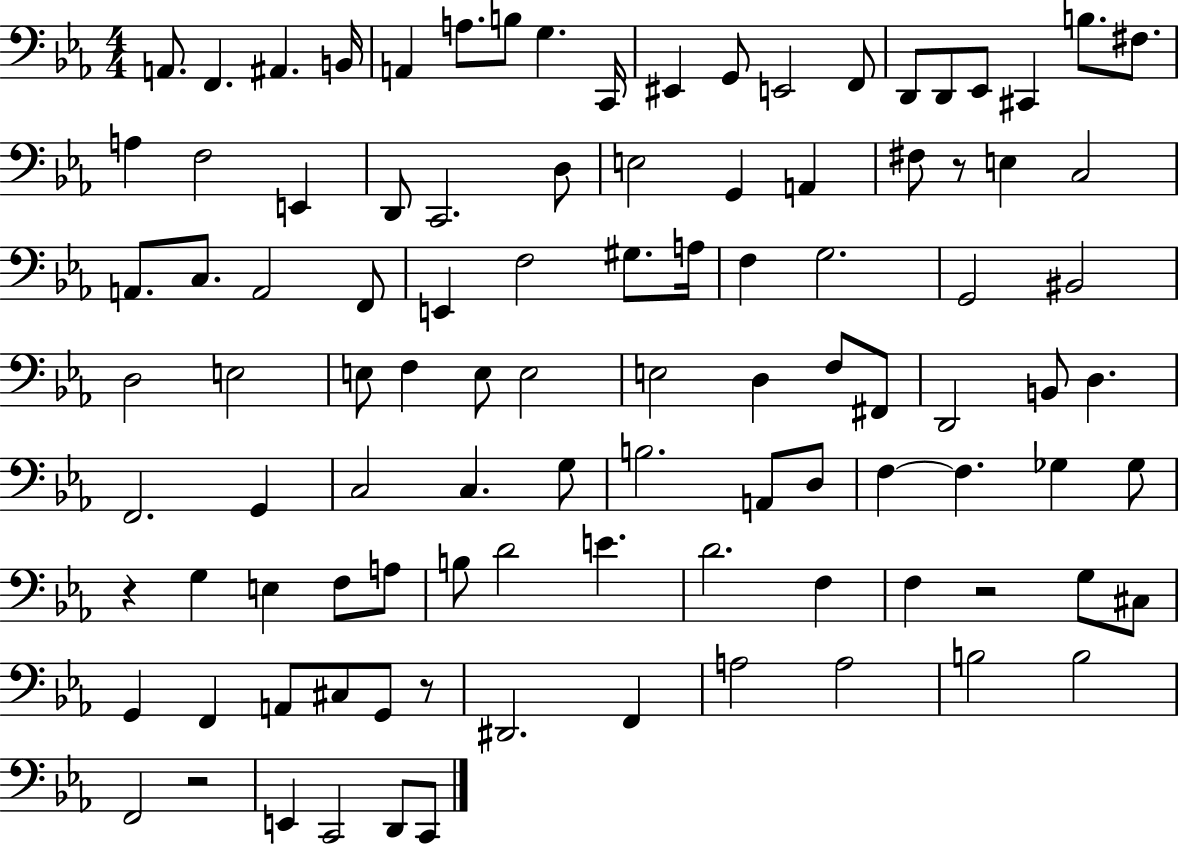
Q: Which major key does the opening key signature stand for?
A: Eb major